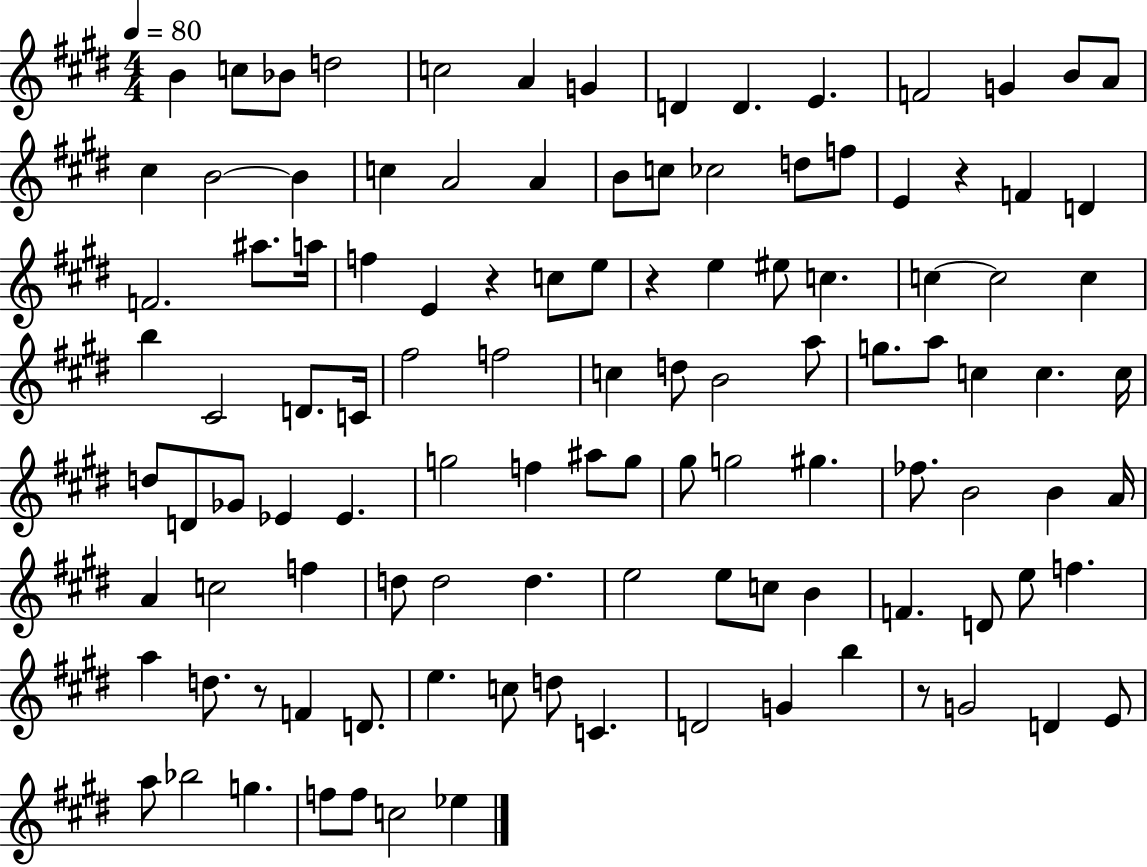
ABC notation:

X:1
T:
M:4/4
L:1/8
Q:1/4=80
K:E
B2 =c _B =d4 | =c4 A2 =G2 | =D2 =D3 E3 | =F4 =G2 B A |
c2 B4- B2 | =c2 A4 A2 | B =c _c4 =d =f | E2 z2 =F2 =D2 |
=F6 ^a3/2 =a/2 | =f2 E2 z2 =c e | z2 e2 ^e =c3 | =c2- =c4 =c2 |
b2 C4 =D3/2 =C/2 | f4 =f4 | =c2 =d B4 a | =g3/2 a =c2 =c3 =c/2 |
=d =D _G _E2 _E3 | =g4 =f2 ^a =g | g =g4 ^g3 | _f3/2 B4 B2 A/2 |
A2 =c4 =f2 | =d =d4 =d3 | e4 e =c B2 | =F3 =D e =f3 |
a2 =d3/2 z =F2 =D3/2 | e3 =c =d =C3 | =D4 =G2 b2 | z =G4 =D2 E |
a _b4 =g3 | =f =f =c4 _e2 |]